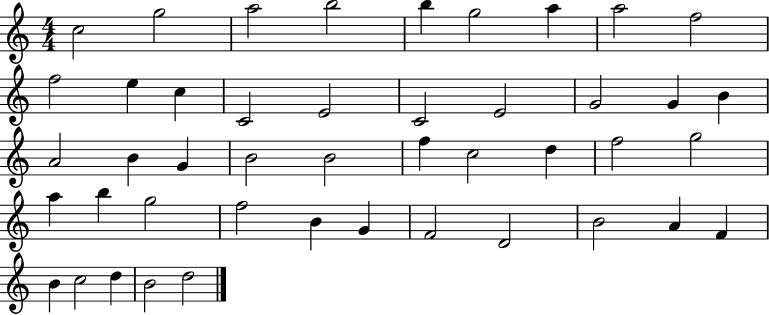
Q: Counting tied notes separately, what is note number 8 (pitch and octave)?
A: A5